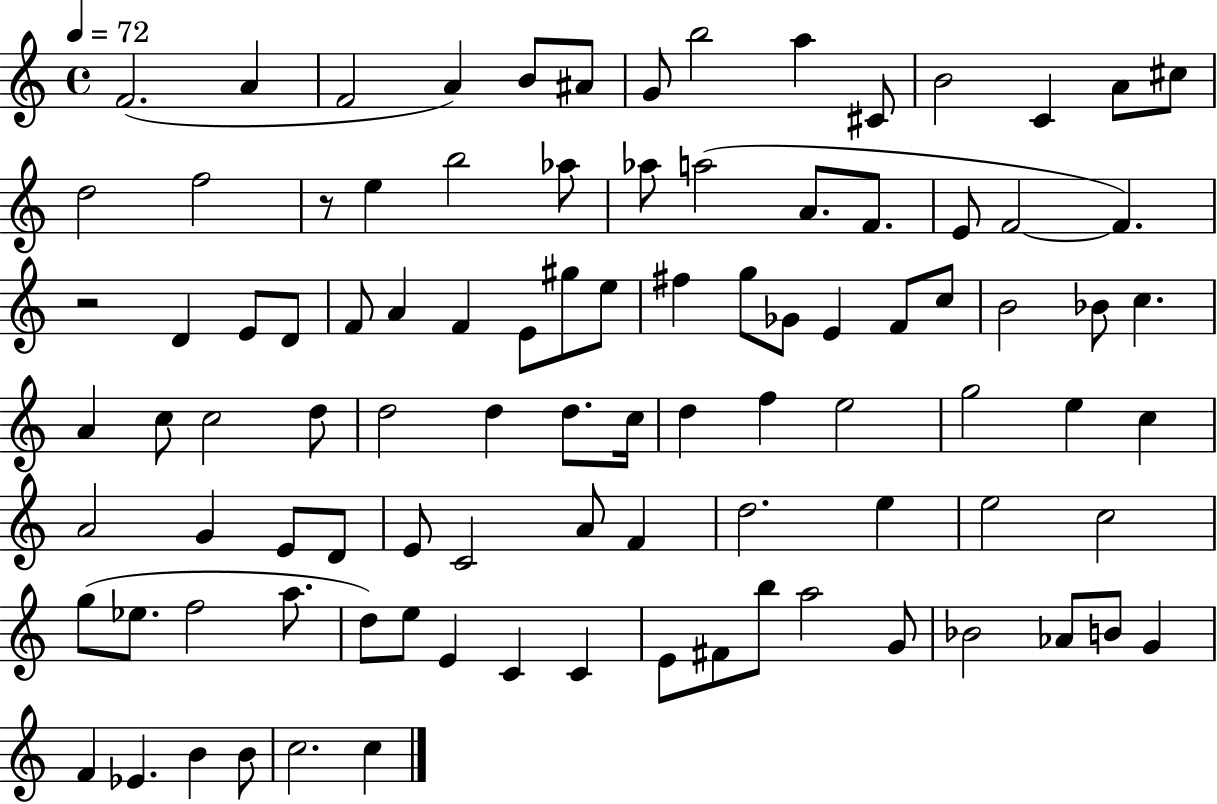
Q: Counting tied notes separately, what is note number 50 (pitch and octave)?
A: D5